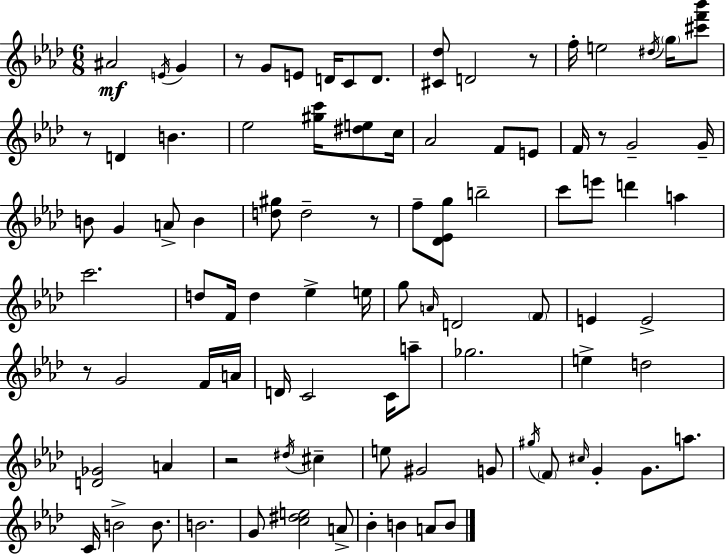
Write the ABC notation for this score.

X:1
T:
M:6/8
L:1/8
K:Ab
!mf!^A4 {/=E/2} G2 | z G =E =D/2 C =D3/2 | [^Cd] =D4 z | .f/2 =e4 {/^d/2} g/2 [^c'f'b'] |
z =D2 =B3 | e4 [^gc']/2 [^d=e] c/2 | A4 F =E | F/2 z !tenuto!G4 !tenuto!G/2 |
=B G2 !accent!=A =B2 | [=d^g] !tenuto!=d4 z | !tenuto!f [DEg] !tenuto!=b4 | c' =e' =d'2 =a2 |
c'6 | =d F/2 =d2 !accent!e2 =e/2 | g {=A/2} =D4 F | =E2 !accent!=E4 |
z G4 F/2 =A/2 | =D/2 C4 C/2 !tenuto!=a | _g6 | !accent!=e2 =d4 |
[=D_G]4 =A2 | z4 {/^d/2} !tenuto!^c2 | =e ^G4 =G | {/^g/2} F {^c/2} .=G2 =G3/2 =a3/2 |
C/2 !accent!=B4 =B3/2 | =B6 | G [c^d=e]4 !accent!=A | .B2 =B2 =A =B |]